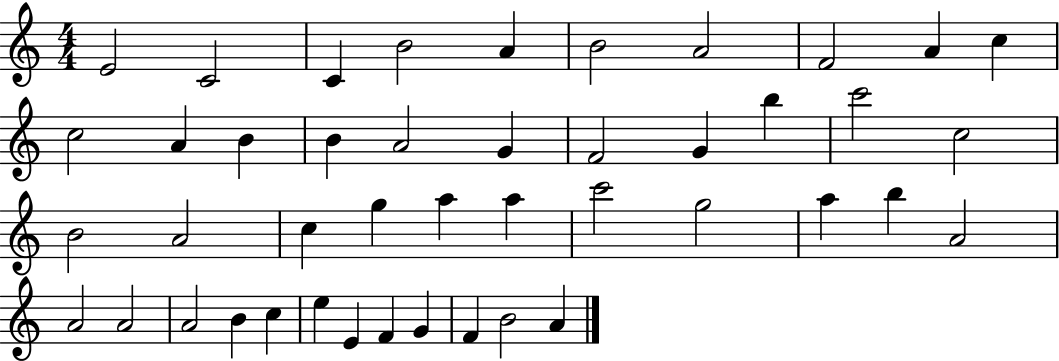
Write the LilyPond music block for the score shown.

{
  \clef treble
  \numericTimeSignature
  \time 4/4
  \key c \major
  e'2 c'2 | c'4 b'2 a'4 | b'2 a'2 | f'2 a'4 c''4 | \break c''2 a'4 b'4 | b'4 a'2 g'4 | f'2 g'4 b''4 | c'''2 c''2 | \break b'2 a'2 | c''4 g''4 a''4 a''4 | c'''2 g''2 | a''4 b''4 a'2 | \break a'2 a'2 | a'2 b'4 c''4 | e''4 e'4 f'4 g'4 | f'4 b'2 a'4 | \break \bar "|."
}